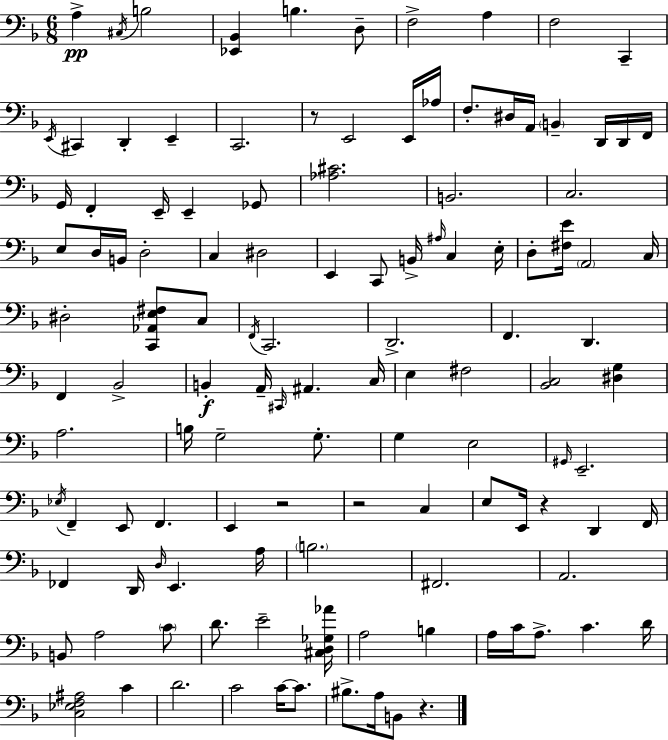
X:1
T:
M:6/8
L:1/8
K:F clef=bass
!pp!!accent!A,2 {/^C,/2} =B,4 | [_E,,B,,]2 =B,3 !tenuto!D, | !accent!F,4 A,2 | F,4 !tenuto!C,,2 |
{/E,,/2} ^C,,2 .D,,2 !tenuto!E,,2 | C,,6 | z E,,4 E,,/2 _A,/2 | .F,3/2 ^D,/2 A,,/2 !tenuto!=B,,2 =D,,/2 =D,,/2 F,,/2 |
G,,/2 .F,,2 !tenuto!E,,/2 !tenuto!E,,2 _G,, | [_A,^C]6 | =B,,6 | C,6 |
E, D,/2 =B,,/2 .D,4 | C,2 ^D,4 | E,,2 C,, !accent!=B,,/2 {^A,/2} C,2 .E,/2 | .D, [^F,E]/2 A,,4 C,/2 |
.^D,4 [C,,_A,,E,^F,] C, | {/F,,/2} C,,6 | !accent!D,,6 | F,,3 D,,3 |
F,,2 !accent!B,,4 | !f!.=B,,2 !tenuto!A,,/2 {^C,,/2} ^A,,3 =C,/2 | E,2 ^F,4 | [B,,C,]4 [^D,G,]2 |
A,6 | =B,/2 !tenuto!G,4 .G,3/2 | G,2 E,4 | {^G,,/2} !tenuto!E,,6 |
{/_E,/2} !tenuto!F,,2 =E,, F,,3 | E,,2 z4 | z4 C,2 | E, E,,/2 z2 D,,2 F,,/2 |
_F,,2 D,,/2 {D,/2} E,,3 A,/2 | =B,6 | ^F,,6 | A,,6 |
=B,, A,4 C | D3/2 !tenuto!E4 [^C,D,_G,_A]/2 | A,4 =B,2 | A,/2 C/2 !accent!A,3/2 C3 D/2 |
[C,_E,F,^A,]4 C2 | D6 | C4 C/2- C3/2 | !accent!^B,3/2 A,/2 =B,, z3 |]